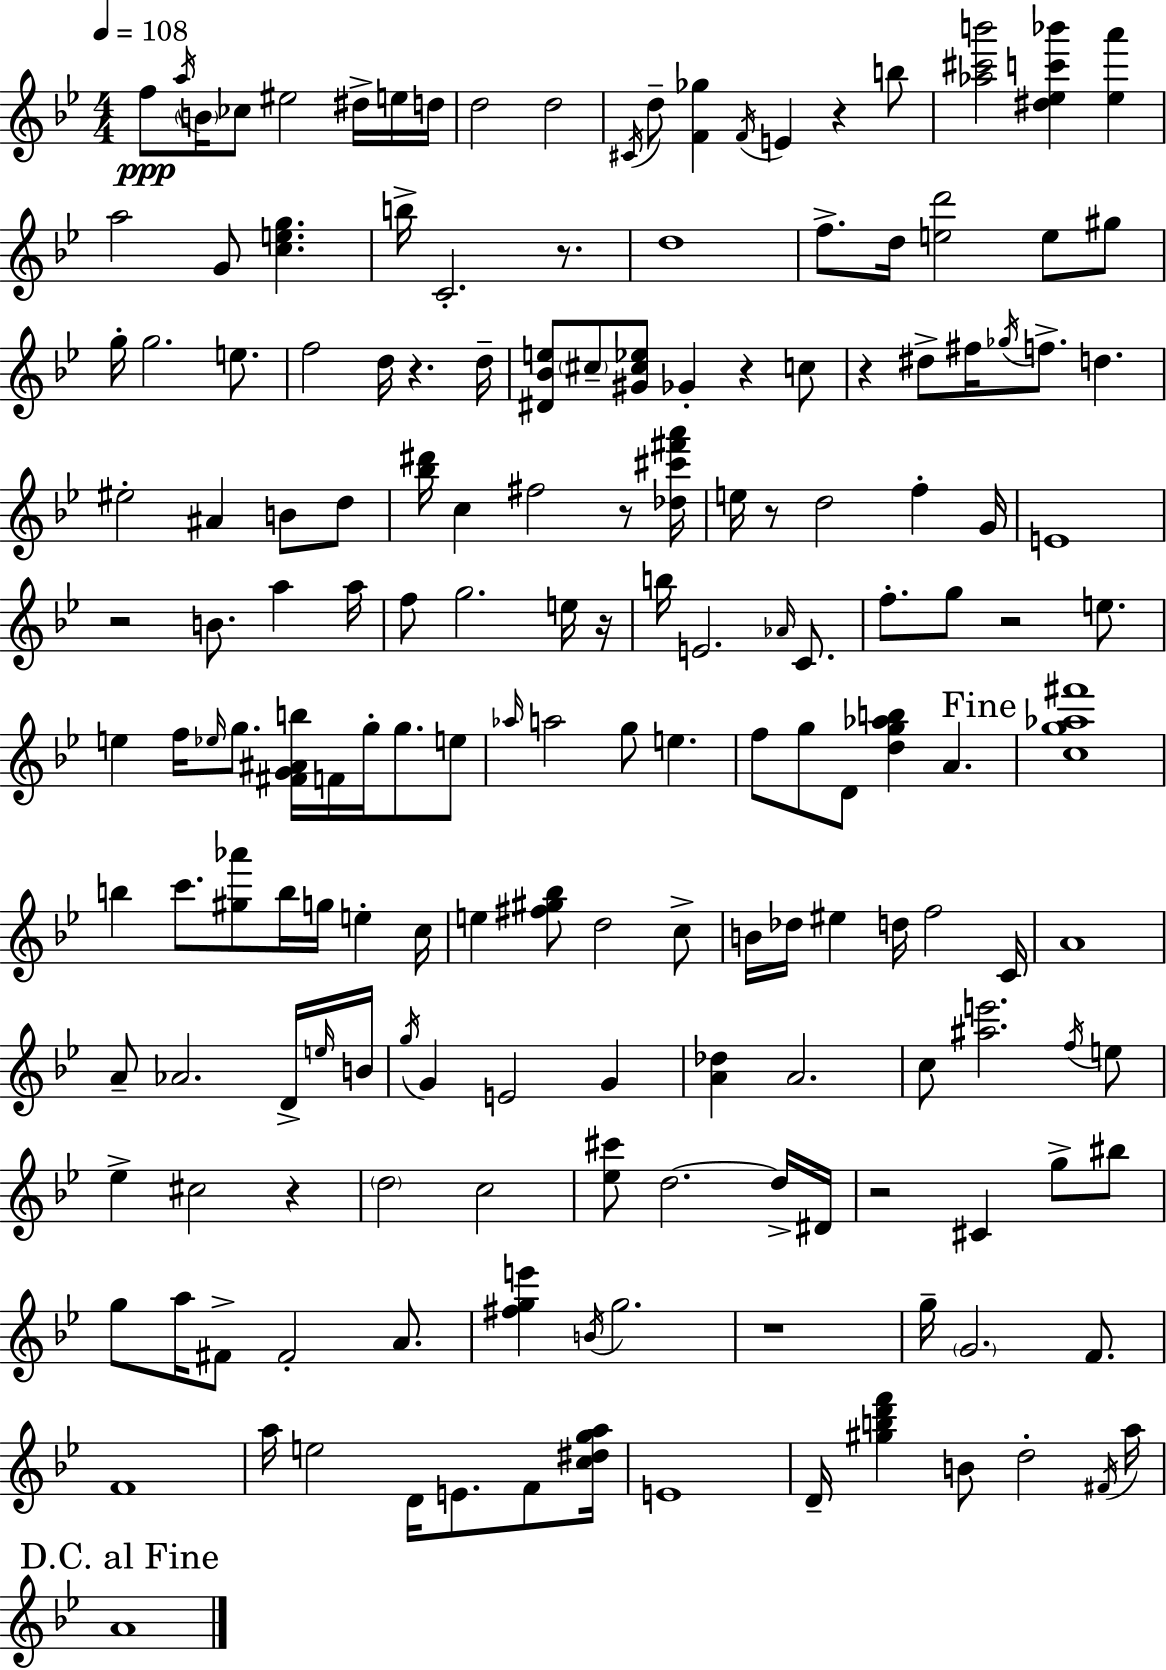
X:1
T:
M:4/4
L:1/8
Q:1/4=108
K:Bb
!ppp!f {/a/2} =B/2 _c ^e4 !accent!^d/2 =e/2 =d/2 | d4 d4 | {/^C/2} !tenuto!d [F_g]2 {/F/2} =E2 z2 =b | [_a^c'=b']4 [^de=c'_b']2 [e=a']2 |
a4 G [c=eg]3 | !accent!=b/2 .C6 z3/2 | d8 | !accent!f3/2 d/2 [=ed']4 =e ^g |
.g/2 g6 =e3/2 | f4 d/2 z3 !tenuto!d/2 | [^DB=e] !tenuto!^c [^G^c_e] ._G2 z2 =c | z2 !accent!^d ^f/2 {/_g/2} !accent!=f3/2 =d3 |
.^e4 ^A2 =B d | [b^d']/2 c2 ^f4 z [_d^c'^f'a']/2 | =e/2 z d4 .f2 G/2 | =E8 |
z4 =B3/2 a2 a/2 | f g6 =e/2 z/2 | =b/2 =E6 {_A/2} C3/2 | .f3/2 g z4 =e3/2 |
=e2 f/2 {_e/2} g3/2 [^FG^A=b]/2 =F/2 .g/2 g3/2 =e | {_a/2} =a4 g =e3 | f g D [dg_a=b]2 =A3 "^Fine"| [cg_a^f']8 |
=b2 c'3/2 [^g_a'] =b/2 =g/2 .=e2 c/2 | =e2 [^f^gb] d4 !accent!c | =B/2 _d/2 ^e2 =d/2 f4 C/2 | A8 |
!tenuto!A _A6 !accent!D/2 {=e/2} =B/2 | {/g/2} G2 =E4 G2 | [A_d]2 A6 | c [^a=e']6 {/f/2} =e |
!accent!e2 ^c4 z2 | d4 c4 | [e^c'] d6- !accent!d/2 ^D/2 | z4 ^C2 !accent!g ^b |
g a/2 !accent!^F .^F4 A3/2 | [^fg=e']2 {/=B/2} g6 | z8 | !tenuto!g/2 G6 F3/2 |
F8 | a/2 =e4 D/2 =E3/2 F [c^dga]/2 | =E8 | !tenuto!D/2 [^g=bd'f']2 =B .d4 {/^F/2} a/2 |
A8 "^D.C. al Fine"|]